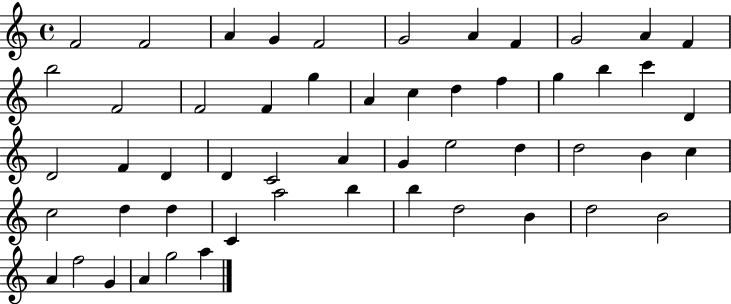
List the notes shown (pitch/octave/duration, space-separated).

F4/h F4/h A4/q G4/q F4/h G4/h A4/q F4/q G4/h A4/q F4/q B5/h F4/h F4/h F4/q G5/q A4/q C5/q D5/q F5/q G5/q B5/q C6/q D4/q D4/h F4/q D4/q D4/q C4/h A4/q G4/q E5/h D5/q D5/h B4/q C5/q C5/h D5/q D5/q C4/q A5/h B5/q B5/q D5/h B4/q D5/h B4/h A4/q F5/h G4/q A4/q G5/h A5/q